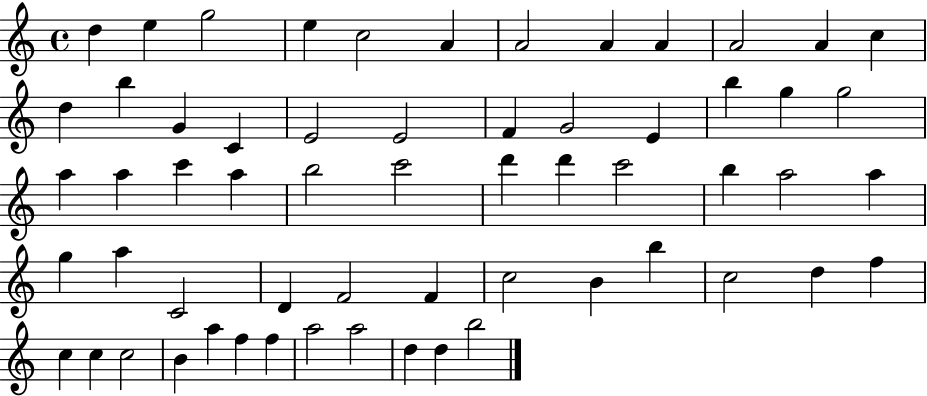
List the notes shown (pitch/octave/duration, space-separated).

D5/q E5/q G5/h E5/q C5/h A4/q A4/h A4/q A4/q A4/h A4/q C5/q D5/q B5/q G4/q C4/q E4/h E4/h F4/q G4/h E4/q B5/q G5/q G5/h A5/q A5/q C6/q A5/q B5/h C6/h D6/q D6/q C6/h B5/q A5/h A5/q G5/q A5/q C4/h D4/q F4/h F4/q C5/h B4/q B5/q C5/h D5/q F5/q C5/q C5/q C5/h B4/q A5/q F5/q F5/q A5/h A5/h D5/q D5/q B5/h